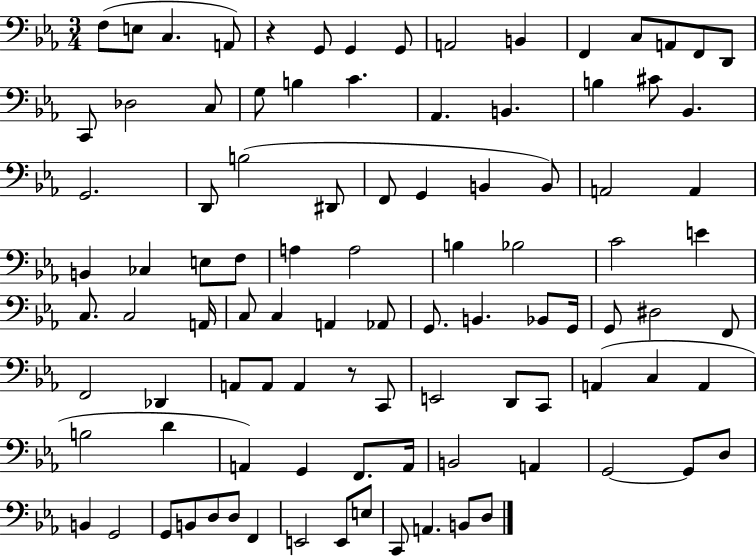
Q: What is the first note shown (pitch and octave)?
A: F3